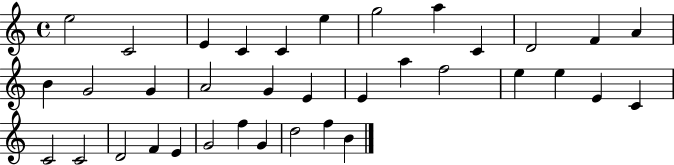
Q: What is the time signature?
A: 4/4